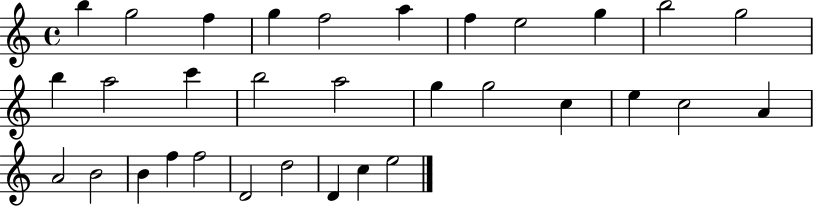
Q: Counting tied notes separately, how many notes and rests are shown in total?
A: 32